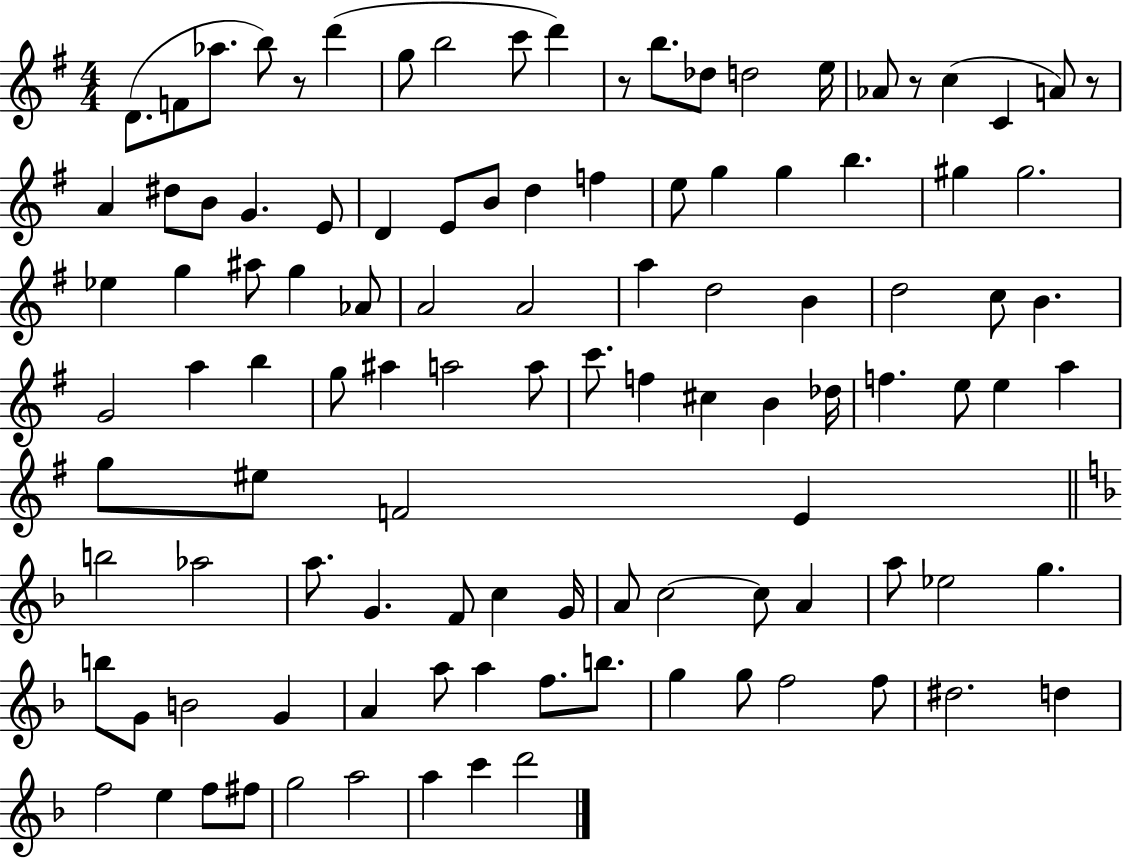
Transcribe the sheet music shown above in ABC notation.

X:1
T:
M:4/4
L:1/8
K:G
(D3/2 =F _a3/2 b) z (d'2 | g b4 c' d'2) | z b3/2 _d =d4 e/2 | _A z (c2 C2 =A) z |
A2 ^d B G3 E | D2 E B d2 =f2 | e g2 g2 b3 | ^g2 ^g6 |
_e2 g2 ^a g2 _A | A4 A4 | a2 d4 B2 | d4 c B3 |
G4 a2 b2 | g ^a2 =a4 =a | c'3/2 =f2 ^c2 B2 _d/2 | =f3 e e2 a2 |
g ^e =F4 =E2 ||
K:F
=b4 _a4 | a3/2 G3 F c2 G/2 | A c4- c A2 | a _e4 g3 |
=b G =B4 G2 | A2 a a2 f3/2 =b3/2 | g2 g f4 f | ^d6 =d2 |
f4 e2 f ^f | g4 a4 | a2 c'2 d'4 |]